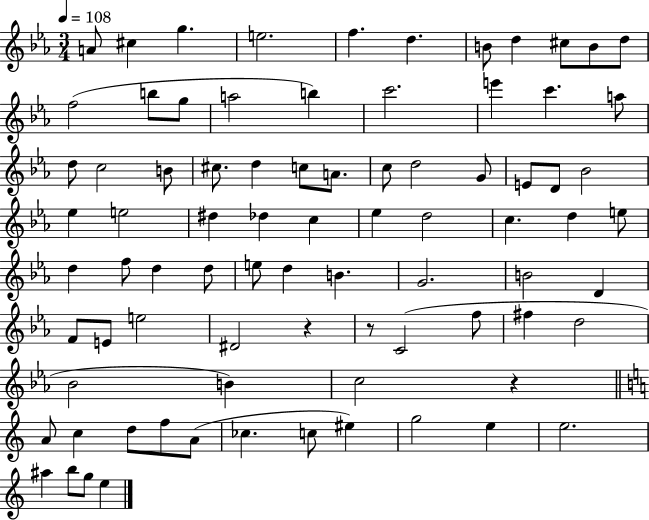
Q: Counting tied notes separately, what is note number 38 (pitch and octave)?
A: C5